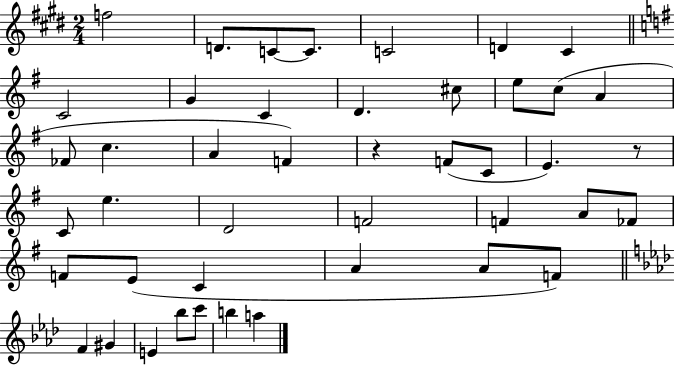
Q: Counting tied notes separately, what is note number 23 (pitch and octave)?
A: C4